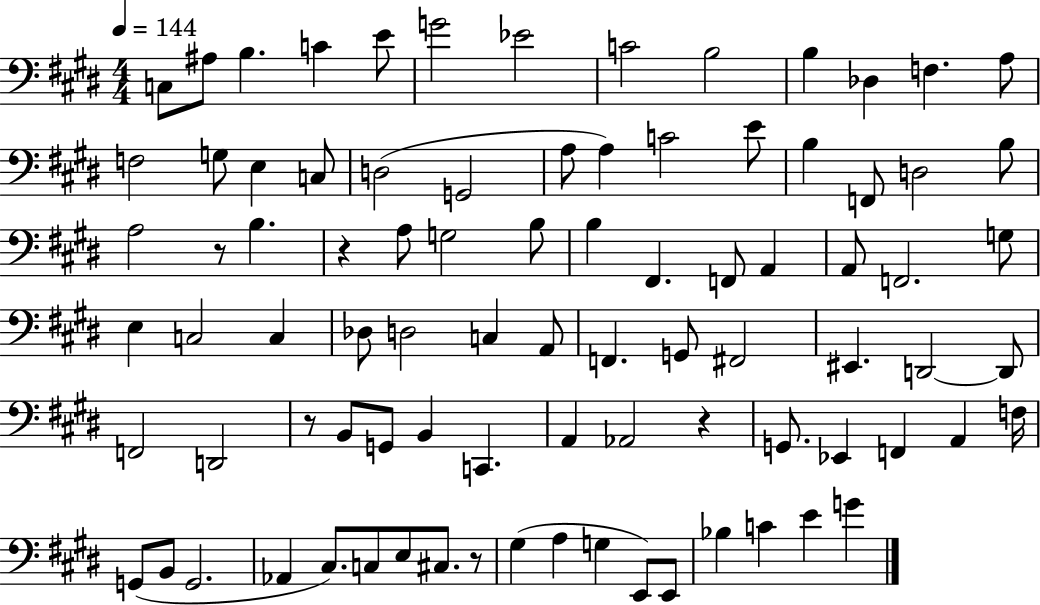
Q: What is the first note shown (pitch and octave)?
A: C3